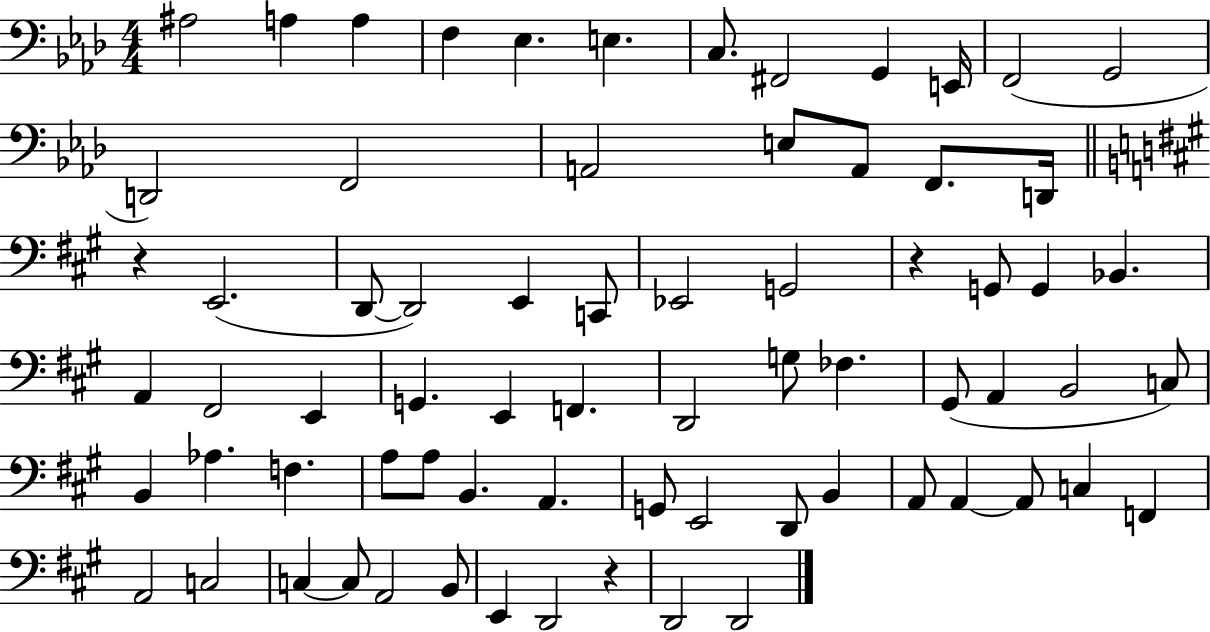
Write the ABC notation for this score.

X:1
T:
M:4/4
L:1/8
K:Ab clef=bass
^A,4 =A,2 =A,2 | F,2 E,3 =E,3 | C,3/2 ^F,,4 G,,2 =E,,/2 | (F,,4 G,,4 |
=D,,4) F,,4 | =A,,4 =E, =A,, F,,3/2 =D,,/2 ||
K:A clef=bass
z2 (E,,6 | D,,- D,,4) E,,2 =C,, | _E,,4 =G,,4 | z2 =G,, =G,,2 _B,,3 |
A,,2 F,,4 E,,2 | =G,,3 E,,2 =F,,3 | D,,4 =G, _F,3 | (G,, A,,2 B,,4 =C,) |
B,,2 _A,3 =F,3 | A, A, B,,3 A,,3 | =G,, E,,4 D,, B,,2 | A,, A,,2- A,, =C,2 =F,,2 |
A,,4 =C,4 | =C,2- =C, A,,4 B,, | E,,2 D,,4 z2 | D,,4 D,,4 |]